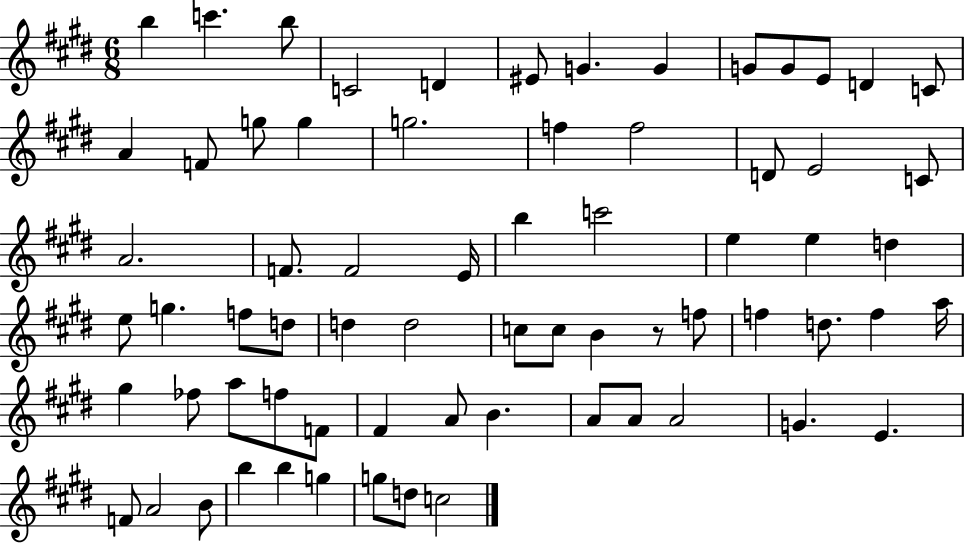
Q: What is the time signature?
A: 6/8